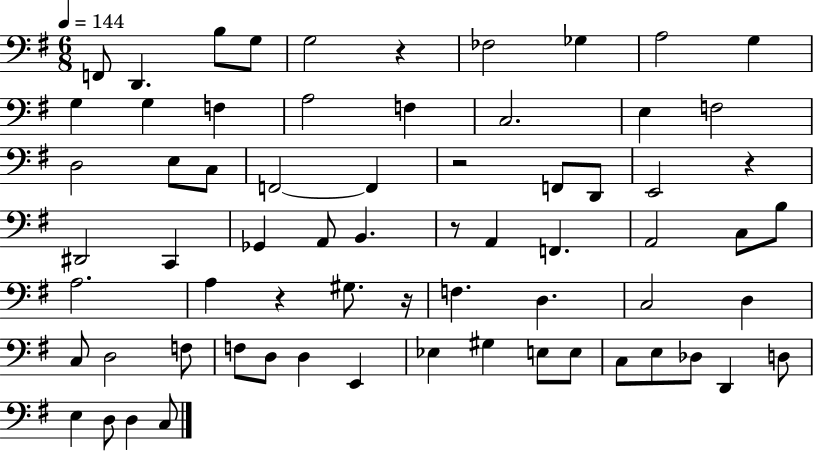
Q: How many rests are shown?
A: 6